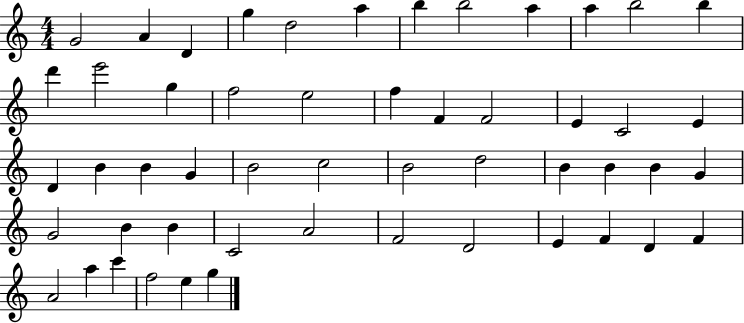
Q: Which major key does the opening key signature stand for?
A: C major